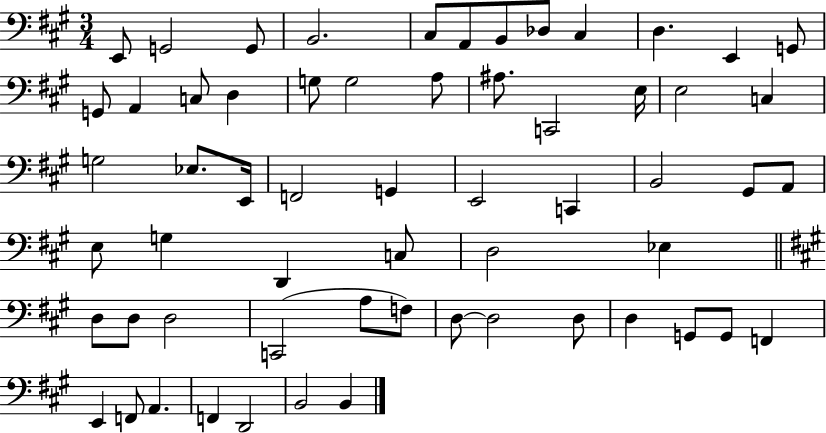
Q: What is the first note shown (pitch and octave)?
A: E2